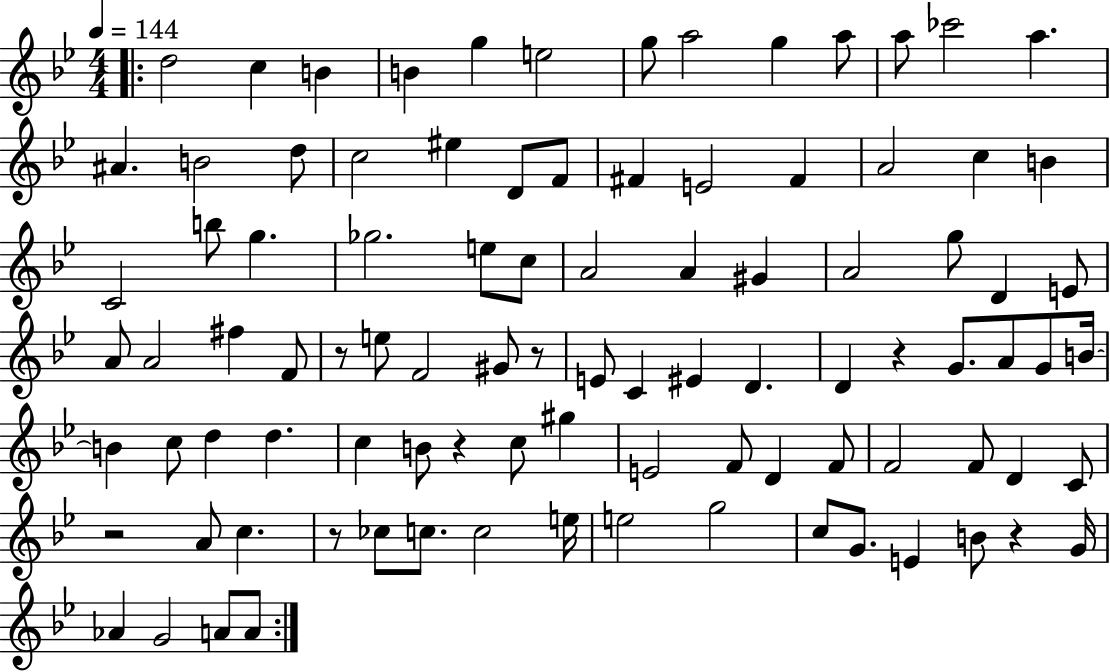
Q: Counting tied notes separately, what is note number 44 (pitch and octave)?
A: E5